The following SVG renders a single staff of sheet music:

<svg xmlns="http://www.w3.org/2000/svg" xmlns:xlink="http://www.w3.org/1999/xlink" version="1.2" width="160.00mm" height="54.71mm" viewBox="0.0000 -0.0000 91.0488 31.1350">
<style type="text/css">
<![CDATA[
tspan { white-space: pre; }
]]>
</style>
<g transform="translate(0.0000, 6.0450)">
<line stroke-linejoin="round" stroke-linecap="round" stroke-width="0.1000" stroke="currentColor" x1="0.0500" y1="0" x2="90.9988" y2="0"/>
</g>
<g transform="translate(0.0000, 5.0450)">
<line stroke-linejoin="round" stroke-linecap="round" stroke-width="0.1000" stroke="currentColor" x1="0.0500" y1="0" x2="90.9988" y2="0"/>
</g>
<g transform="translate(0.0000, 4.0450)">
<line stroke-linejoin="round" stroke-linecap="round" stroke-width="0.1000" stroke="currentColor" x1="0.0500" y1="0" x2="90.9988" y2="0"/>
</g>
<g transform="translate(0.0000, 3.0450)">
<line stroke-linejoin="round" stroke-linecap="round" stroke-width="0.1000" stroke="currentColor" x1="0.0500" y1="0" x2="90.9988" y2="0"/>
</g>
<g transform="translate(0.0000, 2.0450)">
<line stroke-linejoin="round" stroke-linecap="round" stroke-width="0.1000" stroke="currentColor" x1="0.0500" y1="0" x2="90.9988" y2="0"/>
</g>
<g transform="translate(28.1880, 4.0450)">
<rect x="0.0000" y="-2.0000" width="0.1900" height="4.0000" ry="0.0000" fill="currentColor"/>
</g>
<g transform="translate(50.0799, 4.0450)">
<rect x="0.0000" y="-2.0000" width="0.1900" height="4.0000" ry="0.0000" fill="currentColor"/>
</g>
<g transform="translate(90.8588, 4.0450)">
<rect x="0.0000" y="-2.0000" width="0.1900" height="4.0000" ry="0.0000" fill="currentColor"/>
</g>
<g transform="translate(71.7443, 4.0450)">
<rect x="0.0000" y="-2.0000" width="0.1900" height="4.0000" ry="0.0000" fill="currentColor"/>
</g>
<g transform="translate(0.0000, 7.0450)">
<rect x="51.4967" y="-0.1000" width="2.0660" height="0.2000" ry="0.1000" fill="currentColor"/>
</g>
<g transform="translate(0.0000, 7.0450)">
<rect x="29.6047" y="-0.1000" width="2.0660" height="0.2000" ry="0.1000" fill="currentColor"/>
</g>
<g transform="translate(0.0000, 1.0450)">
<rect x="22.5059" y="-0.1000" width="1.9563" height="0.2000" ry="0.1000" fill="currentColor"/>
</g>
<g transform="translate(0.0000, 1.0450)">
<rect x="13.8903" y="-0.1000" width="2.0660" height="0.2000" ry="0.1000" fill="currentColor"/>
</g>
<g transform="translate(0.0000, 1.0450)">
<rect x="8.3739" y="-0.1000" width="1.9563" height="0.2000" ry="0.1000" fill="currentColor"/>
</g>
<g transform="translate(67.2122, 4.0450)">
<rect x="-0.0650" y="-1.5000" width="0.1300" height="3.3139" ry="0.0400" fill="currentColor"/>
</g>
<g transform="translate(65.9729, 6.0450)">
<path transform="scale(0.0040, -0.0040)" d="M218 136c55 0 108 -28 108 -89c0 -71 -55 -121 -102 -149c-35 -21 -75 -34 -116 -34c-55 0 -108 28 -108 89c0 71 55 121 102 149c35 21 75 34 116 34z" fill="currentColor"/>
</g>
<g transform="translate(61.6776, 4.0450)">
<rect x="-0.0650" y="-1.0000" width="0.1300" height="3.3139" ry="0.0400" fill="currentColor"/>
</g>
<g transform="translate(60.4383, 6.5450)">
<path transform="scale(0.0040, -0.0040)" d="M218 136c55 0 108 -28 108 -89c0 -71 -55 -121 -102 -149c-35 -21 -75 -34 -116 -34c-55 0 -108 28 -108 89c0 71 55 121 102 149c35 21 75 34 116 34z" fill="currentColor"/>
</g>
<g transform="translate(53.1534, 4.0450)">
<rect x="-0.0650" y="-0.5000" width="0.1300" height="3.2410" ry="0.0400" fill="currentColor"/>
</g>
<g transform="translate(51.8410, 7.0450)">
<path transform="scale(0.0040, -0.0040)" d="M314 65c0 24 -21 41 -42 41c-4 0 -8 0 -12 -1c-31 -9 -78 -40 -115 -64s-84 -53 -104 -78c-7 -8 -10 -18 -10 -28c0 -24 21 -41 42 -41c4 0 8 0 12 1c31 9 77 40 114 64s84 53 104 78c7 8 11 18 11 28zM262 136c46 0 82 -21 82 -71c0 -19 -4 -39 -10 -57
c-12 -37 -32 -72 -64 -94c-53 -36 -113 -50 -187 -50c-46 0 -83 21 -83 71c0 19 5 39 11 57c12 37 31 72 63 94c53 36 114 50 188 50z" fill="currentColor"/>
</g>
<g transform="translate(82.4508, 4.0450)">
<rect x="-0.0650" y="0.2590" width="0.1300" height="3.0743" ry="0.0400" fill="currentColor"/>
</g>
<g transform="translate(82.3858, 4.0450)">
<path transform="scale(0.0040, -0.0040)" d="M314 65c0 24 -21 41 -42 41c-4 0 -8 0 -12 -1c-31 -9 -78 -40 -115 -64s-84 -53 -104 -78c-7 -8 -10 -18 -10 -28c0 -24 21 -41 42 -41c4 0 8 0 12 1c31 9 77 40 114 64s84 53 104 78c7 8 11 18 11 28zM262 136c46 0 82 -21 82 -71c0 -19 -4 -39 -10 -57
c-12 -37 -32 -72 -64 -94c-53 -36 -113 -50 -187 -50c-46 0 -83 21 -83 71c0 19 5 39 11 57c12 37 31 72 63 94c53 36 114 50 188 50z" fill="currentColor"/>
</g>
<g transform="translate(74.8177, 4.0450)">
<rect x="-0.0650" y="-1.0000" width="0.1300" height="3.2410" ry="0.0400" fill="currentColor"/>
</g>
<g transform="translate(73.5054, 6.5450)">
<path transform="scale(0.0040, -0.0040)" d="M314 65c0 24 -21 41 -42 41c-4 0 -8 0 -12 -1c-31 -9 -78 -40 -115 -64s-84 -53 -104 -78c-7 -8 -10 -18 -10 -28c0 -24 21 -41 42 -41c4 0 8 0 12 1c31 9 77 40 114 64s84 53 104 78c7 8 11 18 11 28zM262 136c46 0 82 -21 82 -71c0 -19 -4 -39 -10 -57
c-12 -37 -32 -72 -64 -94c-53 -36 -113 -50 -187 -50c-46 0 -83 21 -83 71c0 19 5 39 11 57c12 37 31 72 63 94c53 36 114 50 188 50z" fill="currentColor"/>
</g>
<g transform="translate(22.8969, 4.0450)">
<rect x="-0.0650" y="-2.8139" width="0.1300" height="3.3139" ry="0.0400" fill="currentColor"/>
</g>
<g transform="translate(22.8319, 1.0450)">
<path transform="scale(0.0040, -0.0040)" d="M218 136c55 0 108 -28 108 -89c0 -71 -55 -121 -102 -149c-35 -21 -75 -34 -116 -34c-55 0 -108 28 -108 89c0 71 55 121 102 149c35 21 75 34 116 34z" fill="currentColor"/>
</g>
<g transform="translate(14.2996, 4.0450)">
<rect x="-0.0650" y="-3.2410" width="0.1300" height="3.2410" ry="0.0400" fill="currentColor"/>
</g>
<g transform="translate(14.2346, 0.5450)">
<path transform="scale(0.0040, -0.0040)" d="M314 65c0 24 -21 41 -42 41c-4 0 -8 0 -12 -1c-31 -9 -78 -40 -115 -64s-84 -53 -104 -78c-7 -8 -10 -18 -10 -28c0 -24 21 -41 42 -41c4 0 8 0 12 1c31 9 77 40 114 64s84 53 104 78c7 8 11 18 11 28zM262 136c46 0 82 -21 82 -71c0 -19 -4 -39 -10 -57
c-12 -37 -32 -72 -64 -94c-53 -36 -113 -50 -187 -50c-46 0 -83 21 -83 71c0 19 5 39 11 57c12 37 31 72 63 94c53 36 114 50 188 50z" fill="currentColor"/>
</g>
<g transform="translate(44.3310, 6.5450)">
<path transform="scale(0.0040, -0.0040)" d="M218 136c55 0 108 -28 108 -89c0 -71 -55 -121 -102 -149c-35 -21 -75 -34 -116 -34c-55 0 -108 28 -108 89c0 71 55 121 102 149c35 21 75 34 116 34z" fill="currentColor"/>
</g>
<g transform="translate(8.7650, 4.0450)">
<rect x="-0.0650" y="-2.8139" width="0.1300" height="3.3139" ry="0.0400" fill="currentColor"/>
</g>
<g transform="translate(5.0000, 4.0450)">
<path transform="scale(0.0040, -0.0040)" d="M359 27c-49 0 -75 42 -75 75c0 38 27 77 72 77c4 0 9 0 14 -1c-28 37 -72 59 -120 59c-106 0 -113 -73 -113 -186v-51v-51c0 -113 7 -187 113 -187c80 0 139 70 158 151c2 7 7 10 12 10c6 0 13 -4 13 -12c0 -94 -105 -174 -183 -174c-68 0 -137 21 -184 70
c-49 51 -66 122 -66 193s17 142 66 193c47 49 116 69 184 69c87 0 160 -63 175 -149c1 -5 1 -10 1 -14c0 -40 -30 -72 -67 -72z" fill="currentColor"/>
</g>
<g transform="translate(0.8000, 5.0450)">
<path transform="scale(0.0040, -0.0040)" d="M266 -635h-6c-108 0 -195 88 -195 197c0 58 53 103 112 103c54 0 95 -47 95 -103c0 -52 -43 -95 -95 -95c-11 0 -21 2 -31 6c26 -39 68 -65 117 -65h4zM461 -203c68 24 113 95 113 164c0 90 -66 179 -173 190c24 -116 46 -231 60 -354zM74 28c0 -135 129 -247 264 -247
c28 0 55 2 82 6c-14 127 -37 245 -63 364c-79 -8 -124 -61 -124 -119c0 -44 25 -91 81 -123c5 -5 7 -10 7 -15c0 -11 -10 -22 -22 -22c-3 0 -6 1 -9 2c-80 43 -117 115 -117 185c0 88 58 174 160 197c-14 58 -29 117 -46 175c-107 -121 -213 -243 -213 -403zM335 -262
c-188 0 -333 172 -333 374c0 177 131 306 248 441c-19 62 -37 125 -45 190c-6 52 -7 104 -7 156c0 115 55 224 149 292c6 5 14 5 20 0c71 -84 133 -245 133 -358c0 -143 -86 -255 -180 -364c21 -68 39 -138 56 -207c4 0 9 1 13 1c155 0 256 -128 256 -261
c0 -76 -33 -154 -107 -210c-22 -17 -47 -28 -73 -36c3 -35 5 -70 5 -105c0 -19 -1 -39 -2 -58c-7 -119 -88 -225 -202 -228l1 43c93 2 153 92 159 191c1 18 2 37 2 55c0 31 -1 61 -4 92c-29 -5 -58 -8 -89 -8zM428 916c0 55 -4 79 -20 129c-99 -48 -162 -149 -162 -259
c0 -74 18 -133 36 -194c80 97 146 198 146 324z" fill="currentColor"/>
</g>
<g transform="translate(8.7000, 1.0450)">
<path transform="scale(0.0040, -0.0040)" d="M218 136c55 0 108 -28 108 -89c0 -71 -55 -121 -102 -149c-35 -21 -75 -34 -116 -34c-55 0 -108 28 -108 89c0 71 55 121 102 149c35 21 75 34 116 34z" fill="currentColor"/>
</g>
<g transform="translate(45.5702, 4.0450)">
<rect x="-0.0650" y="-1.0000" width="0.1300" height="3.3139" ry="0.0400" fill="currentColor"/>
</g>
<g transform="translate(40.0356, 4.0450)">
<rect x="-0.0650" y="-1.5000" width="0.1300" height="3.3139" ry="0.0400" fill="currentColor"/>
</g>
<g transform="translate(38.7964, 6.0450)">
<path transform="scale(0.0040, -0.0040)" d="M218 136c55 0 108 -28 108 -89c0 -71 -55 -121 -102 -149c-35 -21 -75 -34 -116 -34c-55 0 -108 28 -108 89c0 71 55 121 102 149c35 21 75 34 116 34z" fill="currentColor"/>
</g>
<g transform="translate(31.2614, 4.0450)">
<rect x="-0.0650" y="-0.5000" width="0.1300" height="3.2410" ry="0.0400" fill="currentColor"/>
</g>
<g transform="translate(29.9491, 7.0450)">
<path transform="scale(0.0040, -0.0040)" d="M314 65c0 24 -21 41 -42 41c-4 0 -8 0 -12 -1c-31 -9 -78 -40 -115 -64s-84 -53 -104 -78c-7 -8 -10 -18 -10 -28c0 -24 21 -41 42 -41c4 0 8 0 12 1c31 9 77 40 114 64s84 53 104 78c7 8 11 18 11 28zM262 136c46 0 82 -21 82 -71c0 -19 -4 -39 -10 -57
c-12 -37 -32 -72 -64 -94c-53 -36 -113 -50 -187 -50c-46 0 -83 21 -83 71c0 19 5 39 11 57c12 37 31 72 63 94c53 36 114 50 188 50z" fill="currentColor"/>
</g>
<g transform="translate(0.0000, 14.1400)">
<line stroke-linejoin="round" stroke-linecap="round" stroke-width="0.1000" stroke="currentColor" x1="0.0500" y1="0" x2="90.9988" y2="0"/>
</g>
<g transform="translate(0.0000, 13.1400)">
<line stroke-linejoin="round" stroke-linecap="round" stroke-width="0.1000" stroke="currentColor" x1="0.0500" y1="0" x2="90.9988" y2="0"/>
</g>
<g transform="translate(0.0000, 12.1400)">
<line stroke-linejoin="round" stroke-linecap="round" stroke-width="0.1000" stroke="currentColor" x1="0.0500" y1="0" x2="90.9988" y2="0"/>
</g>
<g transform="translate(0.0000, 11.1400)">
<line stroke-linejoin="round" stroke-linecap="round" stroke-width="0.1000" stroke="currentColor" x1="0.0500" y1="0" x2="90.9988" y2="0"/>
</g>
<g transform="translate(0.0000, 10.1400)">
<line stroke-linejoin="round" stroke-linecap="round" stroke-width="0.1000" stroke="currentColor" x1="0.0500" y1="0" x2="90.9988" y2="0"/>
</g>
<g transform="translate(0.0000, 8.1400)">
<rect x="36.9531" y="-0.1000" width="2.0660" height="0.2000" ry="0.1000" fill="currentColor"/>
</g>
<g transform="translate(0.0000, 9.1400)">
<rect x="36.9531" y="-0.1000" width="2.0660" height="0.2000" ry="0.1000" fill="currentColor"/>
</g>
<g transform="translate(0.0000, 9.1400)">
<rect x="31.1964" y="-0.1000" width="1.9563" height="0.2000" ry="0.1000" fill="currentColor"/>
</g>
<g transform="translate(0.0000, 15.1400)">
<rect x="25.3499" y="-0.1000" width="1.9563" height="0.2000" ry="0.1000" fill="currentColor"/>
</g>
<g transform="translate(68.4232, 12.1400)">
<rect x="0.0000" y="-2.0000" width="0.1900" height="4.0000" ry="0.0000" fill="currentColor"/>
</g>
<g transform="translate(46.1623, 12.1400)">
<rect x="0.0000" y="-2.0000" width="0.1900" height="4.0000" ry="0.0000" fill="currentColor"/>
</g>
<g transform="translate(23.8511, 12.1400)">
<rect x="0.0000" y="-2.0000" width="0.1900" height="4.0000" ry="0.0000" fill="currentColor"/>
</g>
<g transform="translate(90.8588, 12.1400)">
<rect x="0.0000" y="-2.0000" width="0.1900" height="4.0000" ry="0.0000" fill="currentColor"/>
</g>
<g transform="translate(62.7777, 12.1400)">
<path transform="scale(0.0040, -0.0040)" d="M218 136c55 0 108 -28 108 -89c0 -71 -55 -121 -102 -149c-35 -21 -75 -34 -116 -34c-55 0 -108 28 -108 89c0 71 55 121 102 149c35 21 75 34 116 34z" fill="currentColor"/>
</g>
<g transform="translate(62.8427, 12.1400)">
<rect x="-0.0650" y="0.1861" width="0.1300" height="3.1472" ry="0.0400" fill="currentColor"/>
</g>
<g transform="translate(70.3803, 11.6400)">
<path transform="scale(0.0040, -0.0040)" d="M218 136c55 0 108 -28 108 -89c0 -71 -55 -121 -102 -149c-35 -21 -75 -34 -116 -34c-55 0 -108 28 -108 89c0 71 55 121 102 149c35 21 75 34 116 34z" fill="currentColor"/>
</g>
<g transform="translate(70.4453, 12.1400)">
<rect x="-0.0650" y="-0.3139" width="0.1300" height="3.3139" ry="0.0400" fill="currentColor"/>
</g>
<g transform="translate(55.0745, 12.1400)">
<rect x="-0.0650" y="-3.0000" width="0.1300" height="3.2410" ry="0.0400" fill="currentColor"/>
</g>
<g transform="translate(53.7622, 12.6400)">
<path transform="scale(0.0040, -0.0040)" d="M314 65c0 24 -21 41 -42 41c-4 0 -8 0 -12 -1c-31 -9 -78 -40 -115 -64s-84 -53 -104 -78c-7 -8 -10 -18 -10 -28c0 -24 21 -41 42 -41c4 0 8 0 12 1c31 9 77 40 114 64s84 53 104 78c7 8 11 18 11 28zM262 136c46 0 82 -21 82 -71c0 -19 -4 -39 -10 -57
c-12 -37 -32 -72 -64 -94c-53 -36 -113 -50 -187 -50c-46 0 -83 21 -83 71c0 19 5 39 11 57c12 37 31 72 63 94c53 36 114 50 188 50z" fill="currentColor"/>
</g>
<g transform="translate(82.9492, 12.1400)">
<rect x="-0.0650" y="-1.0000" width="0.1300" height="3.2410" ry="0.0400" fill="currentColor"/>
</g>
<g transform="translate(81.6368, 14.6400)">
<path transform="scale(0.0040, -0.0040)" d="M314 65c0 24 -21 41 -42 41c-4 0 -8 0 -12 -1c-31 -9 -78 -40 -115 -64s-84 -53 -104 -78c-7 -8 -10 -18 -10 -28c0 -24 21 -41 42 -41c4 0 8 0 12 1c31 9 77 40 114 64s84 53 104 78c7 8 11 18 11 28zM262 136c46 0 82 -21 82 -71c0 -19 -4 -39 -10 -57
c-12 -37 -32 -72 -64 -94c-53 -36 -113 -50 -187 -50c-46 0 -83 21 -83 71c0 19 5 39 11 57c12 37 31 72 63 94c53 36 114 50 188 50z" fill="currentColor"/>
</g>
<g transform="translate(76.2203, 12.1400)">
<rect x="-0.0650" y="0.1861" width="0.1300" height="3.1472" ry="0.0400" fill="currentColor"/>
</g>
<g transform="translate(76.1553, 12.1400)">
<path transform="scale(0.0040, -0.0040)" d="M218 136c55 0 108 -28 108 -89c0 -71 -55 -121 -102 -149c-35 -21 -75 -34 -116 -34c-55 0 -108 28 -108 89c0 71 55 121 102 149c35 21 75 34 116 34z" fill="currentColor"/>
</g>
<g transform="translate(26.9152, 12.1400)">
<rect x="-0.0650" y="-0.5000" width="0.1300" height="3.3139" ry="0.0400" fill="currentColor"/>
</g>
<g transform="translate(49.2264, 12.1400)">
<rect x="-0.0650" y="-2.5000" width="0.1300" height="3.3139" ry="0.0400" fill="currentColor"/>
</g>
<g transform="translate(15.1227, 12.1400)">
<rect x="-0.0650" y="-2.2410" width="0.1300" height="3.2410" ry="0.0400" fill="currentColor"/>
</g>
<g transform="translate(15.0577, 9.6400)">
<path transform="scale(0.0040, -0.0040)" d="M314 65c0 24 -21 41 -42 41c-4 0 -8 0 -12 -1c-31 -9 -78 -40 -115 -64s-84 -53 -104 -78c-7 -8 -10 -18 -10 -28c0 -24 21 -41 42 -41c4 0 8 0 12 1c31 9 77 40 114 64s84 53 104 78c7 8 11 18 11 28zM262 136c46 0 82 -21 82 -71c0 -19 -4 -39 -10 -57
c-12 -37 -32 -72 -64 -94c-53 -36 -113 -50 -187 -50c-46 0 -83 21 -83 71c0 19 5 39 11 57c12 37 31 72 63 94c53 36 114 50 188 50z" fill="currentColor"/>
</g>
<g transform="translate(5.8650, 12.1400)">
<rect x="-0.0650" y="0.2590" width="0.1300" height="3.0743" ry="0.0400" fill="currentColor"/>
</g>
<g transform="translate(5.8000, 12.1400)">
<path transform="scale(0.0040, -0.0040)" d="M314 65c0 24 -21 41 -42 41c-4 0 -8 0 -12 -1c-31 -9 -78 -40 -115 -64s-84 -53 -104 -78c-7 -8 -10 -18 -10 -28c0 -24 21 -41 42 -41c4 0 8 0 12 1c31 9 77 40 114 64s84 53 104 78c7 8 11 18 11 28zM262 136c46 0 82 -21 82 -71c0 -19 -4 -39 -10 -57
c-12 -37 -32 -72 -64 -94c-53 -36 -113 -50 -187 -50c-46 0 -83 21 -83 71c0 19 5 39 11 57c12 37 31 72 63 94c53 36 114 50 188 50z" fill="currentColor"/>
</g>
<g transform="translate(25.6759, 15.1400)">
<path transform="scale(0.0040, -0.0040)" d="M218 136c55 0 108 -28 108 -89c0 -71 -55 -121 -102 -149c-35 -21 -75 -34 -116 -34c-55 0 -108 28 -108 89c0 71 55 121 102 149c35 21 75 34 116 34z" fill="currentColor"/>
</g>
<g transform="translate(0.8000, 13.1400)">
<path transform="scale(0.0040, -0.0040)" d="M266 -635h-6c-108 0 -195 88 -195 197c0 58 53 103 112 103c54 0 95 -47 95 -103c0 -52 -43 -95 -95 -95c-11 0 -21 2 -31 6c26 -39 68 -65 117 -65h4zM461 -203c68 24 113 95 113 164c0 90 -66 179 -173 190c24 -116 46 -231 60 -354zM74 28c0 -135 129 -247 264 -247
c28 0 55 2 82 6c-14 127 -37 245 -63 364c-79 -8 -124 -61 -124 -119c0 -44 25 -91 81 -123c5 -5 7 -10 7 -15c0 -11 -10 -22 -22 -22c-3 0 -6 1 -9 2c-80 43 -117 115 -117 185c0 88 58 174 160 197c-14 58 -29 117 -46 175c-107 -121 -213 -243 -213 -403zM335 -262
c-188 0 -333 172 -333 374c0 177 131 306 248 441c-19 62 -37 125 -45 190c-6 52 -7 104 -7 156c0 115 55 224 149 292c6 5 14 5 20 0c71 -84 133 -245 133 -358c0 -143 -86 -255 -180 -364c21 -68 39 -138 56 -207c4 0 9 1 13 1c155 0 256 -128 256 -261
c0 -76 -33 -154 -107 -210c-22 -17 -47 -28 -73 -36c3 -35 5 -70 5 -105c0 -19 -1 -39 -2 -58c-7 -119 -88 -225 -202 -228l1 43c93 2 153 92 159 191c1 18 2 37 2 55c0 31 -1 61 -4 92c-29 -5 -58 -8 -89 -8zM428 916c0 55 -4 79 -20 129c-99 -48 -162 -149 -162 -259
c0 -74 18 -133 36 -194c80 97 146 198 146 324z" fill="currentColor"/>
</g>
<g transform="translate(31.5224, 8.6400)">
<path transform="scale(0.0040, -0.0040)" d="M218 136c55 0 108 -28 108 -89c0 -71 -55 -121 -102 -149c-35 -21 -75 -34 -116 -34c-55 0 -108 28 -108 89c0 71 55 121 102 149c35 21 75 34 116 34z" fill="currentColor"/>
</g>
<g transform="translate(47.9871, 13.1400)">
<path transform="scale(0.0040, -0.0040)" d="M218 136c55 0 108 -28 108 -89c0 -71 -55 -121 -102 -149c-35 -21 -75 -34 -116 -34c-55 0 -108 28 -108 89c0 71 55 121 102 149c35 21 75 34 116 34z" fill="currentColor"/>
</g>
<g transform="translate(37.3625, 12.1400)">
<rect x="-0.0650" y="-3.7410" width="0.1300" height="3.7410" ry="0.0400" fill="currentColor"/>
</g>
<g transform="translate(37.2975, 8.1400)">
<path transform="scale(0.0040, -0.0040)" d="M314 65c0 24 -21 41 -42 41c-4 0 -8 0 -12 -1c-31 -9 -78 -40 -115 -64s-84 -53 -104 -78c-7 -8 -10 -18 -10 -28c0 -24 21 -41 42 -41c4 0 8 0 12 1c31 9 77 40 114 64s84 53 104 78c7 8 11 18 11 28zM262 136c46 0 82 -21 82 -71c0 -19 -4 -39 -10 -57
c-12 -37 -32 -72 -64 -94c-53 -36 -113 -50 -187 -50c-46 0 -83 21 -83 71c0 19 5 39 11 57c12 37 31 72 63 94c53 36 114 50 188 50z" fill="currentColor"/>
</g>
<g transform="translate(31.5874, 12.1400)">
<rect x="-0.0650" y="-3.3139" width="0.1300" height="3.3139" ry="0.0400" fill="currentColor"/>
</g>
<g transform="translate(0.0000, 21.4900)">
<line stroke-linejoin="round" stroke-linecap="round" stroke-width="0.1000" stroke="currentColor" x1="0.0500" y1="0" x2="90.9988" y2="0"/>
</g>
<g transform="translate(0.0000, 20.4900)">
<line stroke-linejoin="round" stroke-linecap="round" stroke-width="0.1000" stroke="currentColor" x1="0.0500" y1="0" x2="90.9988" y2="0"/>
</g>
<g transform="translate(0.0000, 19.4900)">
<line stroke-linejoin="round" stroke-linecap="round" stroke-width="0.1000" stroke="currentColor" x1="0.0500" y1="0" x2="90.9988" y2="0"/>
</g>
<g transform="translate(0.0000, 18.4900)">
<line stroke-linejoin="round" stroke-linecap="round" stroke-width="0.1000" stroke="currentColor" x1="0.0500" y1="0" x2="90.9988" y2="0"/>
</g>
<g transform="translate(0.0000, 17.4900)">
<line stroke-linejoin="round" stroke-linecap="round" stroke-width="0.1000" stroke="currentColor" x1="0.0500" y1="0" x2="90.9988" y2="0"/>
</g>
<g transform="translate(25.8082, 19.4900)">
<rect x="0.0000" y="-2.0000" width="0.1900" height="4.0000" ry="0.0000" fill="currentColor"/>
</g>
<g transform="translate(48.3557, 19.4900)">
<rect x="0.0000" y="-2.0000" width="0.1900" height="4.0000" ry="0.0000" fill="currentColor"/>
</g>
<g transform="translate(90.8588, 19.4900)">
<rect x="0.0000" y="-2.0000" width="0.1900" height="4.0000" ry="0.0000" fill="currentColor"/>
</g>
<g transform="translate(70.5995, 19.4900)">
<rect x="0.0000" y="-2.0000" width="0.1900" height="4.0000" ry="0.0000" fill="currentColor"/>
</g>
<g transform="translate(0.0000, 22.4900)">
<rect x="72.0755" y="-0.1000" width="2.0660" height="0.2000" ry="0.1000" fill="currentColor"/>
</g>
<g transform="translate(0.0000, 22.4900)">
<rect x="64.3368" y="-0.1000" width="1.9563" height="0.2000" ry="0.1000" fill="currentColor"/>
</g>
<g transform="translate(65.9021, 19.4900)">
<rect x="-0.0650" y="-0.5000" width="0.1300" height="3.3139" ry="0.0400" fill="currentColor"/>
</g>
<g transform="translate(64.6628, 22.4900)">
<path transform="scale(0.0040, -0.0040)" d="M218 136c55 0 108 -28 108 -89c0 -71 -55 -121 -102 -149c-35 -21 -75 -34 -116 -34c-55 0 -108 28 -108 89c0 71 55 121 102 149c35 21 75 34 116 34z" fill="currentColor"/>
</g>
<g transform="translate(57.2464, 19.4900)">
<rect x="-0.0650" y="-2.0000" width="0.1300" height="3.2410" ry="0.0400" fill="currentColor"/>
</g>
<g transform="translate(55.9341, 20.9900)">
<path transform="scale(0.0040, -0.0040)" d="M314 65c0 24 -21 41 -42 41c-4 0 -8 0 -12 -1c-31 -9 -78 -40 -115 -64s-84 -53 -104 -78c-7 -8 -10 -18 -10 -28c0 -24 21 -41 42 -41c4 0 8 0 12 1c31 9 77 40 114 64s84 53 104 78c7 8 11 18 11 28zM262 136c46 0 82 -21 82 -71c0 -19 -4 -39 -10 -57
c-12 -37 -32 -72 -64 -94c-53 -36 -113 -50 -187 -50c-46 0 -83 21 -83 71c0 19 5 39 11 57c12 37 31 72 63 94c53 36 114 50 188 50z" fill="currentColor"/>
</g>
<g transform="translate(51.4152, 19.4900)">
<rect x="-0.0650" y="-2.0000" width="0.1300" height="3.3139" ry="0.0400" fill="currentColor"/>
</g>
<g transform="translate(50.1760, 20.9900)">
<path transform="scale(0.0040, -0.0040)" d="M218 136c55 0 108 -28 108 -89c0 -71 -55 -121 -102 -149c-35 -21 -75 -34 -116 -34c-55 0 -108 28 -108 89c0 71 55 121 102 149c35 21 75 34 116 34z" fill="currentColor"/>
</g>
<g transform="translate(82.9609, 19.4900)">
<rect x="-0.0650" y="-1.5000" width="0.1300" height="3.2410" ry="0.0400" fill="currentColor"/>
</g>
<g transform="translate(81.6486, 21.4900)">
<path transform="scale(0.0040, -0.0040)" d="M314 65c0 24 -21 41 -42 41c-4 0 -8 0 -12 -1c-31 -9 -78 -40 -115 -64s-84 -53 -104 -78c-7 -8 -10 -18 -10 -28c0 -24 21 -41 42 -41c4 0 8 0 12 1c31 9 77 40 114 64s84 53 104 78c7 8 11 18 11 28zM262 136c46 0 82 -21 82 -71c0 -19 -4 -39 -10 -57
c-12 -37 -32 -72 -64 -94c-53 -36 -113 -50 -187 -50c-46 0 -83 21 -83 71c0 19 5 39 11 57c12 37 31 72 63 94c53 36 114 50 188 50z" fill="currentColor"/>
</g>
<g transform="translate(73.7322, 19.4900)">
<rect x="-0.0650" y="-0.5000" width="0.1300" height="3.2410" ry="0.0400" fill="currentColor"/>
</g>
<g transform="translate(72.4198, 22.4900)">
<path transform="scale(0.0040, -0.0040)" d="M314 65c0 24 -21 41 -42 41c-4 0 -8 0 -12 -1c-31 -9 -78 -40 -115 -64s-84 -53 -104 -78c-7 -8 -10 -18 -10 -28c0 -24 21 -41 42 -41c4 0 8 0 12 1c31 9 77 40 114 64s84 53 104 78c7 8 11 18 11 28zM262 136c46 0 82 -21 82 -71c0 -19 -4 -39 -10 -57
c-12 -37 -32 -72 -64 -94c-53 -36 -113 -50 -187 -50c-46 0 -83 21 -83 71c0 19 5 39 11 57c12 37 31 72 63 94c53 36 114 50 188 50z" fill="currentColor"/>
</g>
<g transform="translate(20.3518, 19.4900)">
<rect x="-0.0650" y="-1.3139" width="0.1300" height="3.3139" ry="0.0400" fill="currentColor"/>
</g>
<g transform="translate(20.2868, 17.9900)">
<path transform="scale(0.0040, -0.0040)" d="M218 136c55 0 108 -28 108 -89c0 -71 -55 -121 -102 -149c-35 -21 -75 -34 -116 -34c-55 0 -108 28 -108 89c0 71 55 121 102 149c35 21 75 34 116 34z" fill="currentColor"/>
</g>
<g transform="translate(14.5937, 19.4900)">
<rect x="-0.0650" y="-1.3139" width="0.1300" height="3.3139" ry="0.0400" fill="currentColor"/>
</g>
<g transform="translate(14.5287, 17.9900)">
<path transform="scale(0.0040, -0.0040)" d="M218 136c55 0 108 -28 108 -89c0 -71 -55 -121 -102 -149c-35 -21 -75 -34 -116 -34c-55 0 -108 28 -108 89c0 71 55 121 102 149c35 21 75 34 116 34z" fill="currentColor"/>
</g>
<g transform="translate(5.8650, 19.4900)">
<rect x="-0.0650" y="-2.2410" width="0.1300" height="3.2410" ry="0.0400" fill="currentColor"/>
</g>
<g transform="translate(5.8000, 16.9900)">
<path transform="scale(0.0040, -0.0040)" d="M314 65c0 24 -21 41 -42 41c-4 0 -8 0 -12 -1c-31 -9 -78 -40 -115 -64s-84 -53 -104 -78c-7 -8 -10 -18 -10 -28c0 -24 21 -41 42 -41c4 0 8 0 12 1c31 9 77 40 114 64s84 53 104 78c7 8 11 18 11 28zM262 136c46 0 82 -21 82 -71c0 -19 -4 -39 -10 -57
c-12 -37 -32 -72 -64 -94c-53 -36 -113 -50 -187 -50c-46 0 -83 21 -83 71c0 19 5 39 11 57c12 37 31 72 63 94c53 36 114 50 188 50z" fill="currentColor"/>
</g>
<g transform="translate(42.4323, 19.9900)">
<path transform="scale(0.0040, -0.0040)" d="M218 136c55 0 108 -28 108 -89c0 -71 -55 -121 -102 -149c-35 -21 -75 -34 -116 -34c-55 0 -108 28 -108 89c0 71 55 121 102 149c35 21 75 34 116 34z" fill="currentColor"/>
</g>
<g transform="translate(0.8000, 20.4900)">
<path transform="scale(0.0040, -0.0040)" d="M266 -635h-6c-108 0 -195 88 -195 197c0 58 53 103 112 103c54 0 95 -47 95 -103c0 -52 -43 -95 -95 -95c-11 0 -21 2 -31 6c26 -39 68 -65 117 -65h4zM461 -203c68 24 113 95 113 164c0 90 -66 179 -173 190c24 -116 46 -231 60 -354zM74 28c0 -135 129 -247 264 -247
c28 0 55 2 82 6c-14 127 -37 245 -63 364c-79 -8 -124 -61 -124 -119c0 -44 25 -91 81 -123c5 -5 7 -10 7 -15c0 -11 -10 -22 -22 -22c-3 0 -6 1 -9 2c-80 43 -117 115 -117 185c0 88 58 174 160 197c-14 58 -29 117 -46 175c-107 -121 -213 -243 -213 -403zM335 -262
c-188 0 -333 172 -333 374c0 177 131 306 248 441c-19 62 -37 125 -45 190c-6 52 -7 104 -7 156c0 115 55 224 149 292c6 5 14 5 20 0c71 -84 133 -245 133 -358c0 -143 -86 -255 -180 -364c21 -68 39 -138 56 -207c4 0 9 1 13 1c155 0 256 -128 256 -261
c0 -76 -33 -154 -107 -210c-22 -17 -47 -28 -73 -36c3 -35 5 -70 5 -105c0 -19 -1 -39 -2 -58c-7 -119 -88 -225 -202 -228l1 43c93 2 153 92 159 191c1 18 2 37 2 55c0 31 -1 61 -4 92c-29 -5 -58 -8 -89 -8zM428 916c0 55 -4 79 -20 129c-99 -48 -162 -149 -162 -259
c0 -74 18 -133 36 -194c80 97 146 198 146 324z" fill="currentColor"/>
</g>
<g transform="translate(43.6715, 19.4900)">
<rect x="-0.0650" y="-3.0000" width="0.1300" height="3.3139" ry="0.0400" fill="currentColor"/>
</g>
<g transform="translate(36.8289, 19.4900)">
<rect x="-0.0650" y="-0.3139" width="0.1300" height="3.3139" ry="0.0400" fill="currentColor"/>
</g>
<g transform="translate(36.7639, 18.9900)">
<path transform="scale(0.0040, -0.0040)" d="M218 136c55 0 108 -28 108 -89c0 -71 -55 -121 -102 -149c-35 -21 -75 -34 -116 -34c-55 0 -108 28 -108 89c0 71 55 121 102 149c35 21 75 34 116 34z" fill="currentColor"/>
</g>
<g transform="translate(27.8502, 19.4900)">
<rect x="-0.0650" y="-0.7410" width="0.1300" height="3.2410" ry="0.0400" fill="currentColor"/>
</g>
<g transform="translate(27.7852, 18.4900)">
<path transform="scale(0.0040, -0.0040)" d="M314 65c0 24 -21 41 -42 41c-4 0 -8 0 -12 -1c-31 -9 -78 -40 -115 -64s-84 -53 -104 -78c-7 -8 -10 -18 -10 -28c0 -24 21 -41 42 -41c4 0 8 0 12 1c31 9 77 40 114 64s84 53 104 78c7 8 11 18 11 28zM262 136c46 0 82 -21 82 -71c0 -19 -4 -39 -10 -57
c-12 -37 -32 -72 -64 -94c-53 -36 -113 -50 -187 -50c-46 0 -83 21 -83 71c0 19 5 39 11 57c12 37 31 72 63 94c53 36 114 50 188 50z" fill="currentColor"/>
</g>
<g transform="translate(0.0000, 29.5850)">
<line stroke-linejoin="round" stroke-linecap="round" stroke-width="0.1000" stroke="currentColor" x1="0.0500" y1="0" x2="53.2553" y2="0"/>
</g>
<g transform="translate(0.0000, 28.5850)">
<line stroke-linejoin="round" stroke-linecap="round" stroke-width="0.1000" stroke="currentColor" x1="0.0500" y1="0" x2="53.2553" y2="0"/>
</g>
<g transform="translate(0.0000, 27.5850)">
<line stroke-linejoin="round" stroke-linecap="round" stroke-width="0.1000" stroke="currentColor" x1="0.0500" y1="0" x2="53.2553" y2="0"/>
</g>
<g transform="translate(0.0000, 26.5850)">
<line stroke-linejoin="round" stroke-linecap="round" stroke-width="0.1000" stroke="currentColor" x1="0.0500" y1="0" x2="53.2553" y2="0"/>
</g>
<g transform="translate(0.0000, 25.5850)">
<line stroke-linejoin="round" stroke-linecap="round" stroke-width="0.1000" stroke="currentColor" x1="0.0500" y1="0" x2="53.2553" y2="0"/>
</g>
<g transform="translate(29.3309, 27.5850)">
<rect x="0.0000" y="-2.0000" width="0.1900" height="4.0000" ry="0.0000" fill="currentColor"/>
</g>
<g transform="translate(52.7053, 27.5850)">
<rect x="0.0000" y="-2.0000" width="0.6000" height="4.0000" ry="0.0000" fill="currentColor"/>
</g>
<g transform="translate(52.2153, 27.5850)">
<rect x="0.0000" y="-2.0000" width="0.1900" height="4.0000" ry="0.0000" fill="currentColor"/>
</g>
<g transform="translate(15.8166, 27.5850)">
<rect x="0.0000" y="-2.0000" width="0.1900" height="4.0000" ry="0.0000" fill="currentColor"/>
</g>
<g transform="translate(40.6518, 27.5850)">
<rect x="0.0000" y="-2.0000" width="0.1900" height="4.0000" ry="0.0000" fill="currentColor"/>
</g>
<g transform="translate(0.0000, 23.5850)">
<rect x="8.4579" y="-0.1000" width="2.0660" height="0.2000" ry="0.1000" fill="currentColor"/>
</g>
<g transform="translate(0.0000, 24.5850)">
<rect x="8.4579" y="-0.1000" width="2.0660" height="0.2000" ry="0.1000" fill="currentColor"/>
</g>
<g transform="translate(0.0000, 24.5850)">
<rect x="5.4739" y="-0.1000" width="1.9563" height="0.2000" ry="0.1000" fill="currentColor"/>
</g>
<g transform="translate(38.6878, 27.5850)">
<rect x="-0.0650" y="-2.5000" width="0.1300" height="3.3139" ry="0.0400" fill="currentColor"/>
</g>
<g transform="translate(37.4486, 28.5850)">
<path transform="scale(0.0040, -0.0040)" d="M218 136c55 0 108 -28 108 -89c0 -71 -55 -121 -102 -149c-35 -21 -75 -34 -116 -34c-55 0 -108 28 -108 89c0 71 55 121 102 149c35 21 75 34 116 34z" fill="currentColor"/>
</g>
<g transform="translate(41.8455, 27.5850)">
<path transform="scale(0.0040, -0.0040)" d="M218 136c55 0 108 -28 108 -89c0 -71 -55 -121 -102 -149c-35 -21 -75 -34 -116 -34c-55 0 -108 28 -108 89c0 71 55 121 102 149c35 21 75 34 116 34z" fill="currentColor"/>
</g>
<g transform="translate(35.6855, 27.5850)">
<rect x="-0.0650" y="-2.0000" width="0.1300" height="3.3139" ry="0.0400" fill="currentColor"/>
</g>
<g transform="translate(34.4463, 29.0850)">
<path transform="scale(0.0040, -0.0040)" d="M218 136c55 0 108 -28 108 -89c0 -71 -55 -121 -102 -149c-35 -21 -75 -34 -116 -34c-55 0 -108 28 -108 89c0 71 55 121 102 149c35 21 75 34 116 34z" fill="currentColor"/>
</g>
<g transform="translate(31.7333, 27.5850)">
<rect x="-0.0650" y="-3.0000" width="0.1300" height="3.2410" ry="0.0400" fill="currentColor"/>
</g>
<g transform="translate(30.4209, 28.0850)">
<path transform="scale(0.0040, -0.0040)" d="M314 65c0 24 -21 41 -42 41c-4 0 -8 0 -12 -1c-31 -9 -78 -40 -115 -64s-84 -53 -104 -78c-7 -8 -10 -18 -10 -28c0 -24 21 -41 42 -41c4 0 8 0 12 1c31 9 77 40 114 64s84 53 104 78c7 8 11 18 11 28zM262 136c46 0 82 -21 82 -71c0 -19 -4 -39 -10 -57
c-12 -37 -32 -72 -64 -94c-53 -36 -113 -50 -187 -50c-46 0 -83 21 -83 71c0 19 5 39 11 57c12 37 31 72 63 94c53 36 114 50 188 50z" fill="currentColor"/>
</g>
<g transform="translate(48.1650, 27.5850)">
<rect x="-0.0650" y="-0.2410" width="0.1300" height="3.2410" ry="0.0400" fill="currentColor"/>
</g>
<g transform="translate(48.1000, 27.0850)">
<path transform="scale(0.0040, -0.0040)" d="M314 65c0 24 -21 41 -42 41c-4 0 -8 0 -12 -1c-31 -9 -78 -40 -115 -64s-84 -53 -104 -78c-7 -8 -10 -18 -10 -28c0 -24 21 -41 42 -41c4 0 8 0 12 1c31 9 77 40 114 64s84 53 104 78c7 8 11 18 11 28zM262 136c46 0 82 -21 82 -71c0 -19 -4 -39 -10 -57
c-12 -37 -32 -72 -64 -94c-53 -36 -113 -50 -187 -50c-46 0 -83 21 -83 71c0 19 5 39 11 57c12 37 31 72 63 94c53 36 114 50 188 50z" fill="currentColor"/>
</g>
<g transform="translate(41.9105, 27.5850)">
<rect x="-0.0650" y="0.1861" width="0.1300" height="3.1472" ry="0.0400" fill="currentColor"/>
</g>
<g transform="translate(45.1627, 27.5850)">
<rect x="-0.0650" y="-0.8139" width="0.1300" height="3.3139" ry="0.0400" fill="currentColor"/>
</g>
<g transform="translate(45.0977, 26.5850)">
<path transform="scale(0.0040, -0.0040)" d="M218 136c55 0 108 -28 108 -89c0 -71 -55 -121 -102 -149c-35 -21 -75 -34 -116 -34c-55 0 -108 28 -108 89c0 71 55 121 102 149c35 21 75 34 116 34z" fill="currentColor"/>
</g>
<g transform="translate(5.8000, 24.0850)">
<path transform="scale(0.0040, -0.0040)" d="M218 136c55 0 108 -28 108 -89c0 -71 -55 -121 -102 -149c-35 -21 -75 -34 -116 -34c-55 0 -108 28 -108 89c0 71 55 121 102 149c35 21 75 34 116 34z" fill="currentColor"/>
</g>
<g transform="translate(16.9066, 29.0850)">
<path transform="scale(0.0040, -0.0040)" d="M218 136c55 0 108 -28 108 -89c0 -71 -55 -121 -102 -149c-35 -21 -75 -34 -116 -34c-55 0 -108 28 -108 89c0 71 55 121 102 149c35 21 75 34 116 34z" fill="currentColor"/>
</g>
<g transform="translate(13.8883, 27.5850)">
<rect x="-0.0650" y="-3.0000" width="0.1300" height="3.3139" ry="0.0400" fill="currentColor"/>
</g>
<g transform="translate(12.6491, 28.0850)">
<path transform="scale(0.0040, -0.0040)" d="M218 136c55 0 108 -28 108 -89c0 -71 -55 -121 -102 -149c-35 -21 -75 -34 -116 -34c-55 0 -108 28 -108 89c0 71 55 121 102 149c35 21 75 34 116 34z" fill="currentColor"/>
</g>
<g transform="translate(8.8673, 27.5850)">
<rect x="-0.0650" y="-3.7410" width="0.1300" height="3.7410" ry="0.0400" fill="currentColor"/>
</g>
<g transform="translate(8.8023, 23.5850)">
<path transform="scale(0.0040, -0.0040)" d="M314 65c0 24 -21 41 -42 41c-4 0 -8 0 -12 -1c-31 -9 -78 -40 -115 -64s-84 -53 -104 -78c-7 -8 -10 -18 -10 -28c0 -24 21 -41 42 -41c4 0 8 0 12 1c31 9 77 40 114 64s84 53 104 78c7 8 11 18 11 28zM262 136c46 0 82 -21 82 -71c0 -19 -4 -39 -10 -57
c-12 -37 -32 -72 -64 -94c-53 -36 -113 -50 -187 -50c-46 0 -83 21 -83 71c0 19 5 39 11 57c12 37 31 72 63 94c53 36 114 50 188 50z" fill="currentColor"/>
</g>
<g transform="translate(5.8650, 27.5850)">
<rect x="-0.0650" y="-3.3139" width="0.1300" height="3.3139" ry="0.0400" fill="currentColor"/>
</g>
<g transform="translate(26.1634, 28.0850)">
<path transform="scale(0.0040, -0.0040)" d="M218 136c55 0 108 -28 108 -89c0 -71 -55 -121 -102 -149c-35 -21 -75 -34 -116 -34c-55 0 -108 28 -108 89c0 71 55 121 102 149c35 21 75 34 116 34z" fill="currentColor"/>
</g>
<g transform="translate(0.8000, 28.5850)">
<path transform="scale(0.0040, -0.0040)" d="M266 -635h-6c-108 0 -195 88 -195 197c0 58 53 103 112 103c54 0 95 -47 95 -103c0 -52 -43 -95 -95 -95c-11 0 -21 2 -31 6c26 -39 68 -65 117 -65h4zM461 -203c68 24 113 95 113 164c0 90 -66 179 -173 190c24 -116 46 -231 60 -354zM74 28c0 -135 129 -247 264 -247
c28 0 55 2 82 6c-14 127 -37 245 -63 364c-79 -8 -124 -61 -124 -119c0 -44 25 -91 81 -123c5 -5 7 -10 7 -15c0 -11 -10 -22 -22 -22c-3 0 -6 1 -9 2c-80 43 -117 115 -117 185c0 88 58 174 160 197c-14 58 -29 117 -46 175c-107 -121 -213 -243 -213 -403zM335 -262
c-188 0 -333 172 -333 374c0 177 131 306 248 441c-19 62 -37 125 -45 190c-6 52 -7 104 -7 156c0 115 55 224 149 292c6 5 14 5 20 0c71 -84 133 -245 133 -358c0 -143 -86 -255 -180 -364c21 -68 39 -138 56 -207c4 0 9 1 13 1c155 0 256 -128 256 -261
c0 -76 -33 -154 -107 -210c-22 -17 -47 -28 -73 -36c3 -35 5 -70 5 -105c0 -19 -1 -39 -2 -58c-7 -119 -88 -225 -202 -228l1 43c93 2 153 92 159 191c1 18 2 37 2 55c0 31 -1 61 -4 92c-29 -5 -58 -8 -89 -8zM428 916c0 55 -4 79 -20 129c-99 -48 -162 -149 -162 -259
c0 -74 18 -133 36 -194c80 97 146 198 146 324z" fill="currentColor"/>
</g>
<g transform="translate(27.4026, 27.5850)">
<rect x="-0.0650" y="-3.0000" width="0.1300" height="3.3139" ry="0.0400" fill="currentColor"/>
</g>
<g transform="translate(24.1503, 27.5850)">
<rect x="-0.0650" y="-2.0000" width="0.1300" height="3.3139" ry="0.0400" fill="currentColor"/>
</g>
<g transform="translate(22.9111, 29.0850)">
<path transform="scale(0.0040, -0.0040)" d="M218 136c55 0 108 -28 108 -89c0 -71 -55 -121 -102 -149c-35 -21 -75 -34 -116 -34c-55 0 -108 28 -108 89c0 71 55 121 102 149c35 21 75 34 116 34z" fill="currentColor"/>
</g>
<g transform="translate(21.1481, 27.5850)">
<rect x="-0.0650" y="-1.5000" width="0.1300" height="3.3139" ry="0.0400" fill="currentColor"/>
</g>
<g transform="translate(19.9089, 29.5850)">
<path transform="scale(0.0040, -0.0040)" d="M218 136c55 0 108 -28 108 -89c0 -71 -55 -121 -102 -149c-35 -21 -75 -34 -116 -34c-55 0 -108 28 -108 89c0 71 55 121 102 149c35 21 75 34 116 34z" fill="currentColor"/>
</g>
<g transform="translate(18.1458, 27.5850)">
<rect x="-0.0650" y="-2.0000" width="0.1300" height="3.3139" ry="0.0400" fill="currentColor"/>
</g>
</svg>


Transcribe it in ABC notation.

X:1
T:
M:C
L:1/8
K:C
a2 b4 a2 | C4 E2 D2 | C4 D2 E2 | D4 B4 |
B4 g4 | C2 b2 c'4 | G2 A4 B2 | c2 B2 D4 |
g4 e2 e2 | d4 c2 A2 | F2 F4 C2 | C4 E4 |
b2 c'4 A2 | F2 E2 F2 A2 | A4 F2 G2 | B2 d2 c4 |]